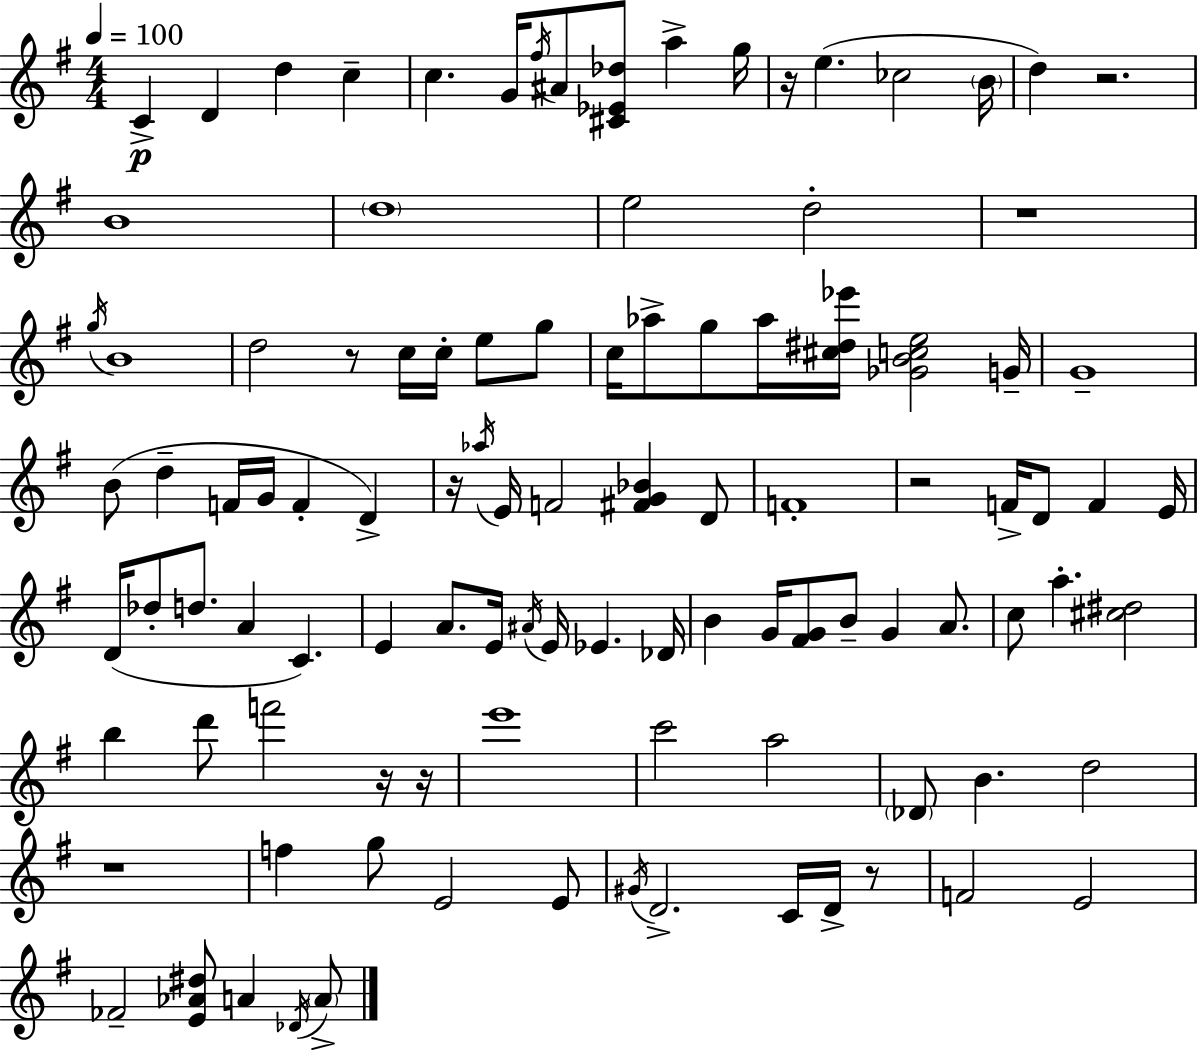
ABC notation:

X:1
T:
M:4/4
L:1/8
Q:1/4=100
K:Em
!p!!accent!C2 D2 d2 !tenuto!c2 | c3 G/2 {/f/2} ^A [^C_E_d] !accent!=a2 g/2 | z/2 (e3 _c4 B/2 | d2) z6 |
B8 | d8 | e4 .d4 | z8 |
{/g/2} B8 | d4 z c/2 .c/2 e g | c/2 !accent!_a g _a/2 [^c^d_e']/2 [_GB=c=e]4 !tenuto!=G/2 | !tenuto!G8 |
(B !tenuto!d2 =F/2 G/2 .=F2 !accent!D2) | z/2 {/_a/2} E/2 =F4 [^FG_B]2 D | .=F8 | z4 !accent!=F/2 D =F2 E/2 |
(D/2 ._d =d3/2 A2 C3) | E2 A3/2 E/2 {/^A/2} E/2 _E3 _D/2 | B2 G/2 [FG] !tenuto!B G2 A3/2 | c .a3 [^c^d]4 |
b2 d' =f'4 z/2 z/2 | e'8 | c'4 a4 | _D B3 =d4 |
z8 | =f2 g E4 E | {/^G/2} !accent!D6 C/2 !accent!D/2 z | =F4 E4 |
!tenuto!_F4 [E_A^d] =A2 {/_D/2} !accent!=A |]